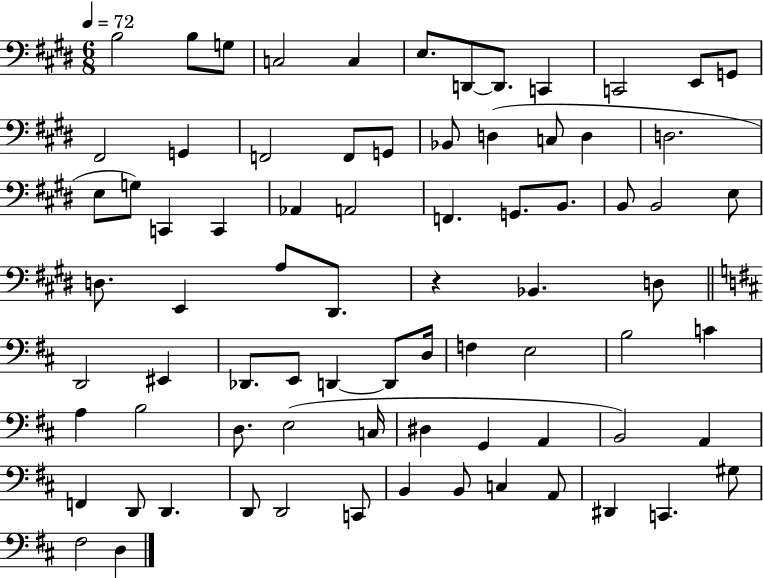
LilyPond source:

{
  \clef bass
  \numericTimeSignature
  \time 6/8
  \key e \major
  \tempo 4 = 72
  b2 b8 g8 | c2 c4 | e8. d,8~ d,8. c,4 | c,2 e,8 g,8 | \break fis,2 g,4 | f,2 f,8 g,8 | bes,8 d4( c8 d4 | d2. | \break e8 g8) c,4 c,4 | aes,4 a,2 | f,4. g,8. b,8. | b,8 b,2 e8 | \break d8. e,4 a8 dis,8. | r4 bes,4. d8 | \bar "||" \break \key d \major d,2 eis,4 | des,8. e,8 d,4~ d,8 d16 | f4 e2 | b2 c'4 | \break a4 b2 | d8. e2( c16 | dis4 g,4 a,4 | b,2) a,4 | \break f,4 d,8 d,4. | d,8 d,2 c,8 | b,4 b,8 c4 a,8 | dis,4 c,4. gis8 | \break fis2 d4 | \bar "|."
}